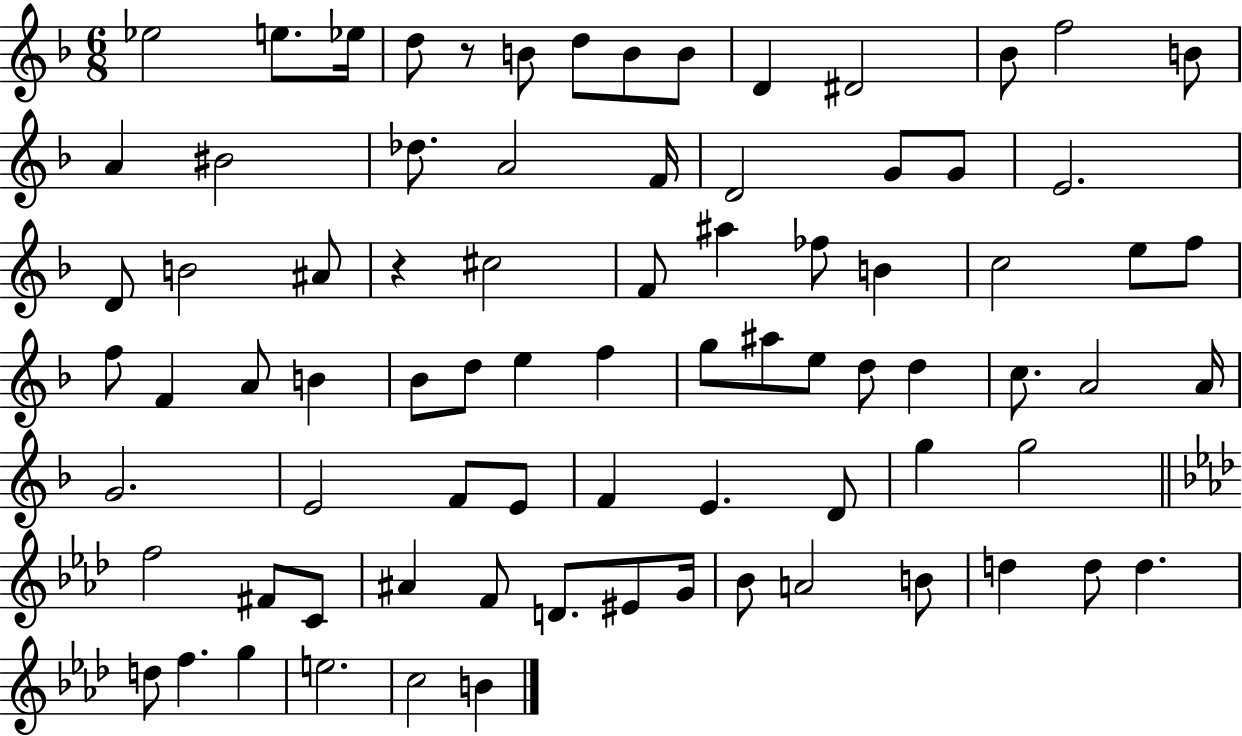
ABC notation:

X:1
T:
M:6/8
L:1/8
K:F
_e4 =e3/2 _e/2 | d z =B d =B =B | D2 ^D4 | B f4 =B |
A2 ^B4 | _d3/2 A4 F/2 | D4 G G | E6 |
D =B4 ^A | z2 ^c4 | F ^a2 _f =B2 | c4 e f |
f F2 A =B2 | B d e2 f2 | g ^a e d d2 | c3/2 A4 A/2 |
G6 | E4 F E | F2 E3 D | g2 g4 ||
K:Ab
f4 ^F C | ^A2 F =D3/2 ^E G/2 | B =A4 =B | =d2 =d =d3 |
=d f3 g2 | =e6 | c4 =B2 |]